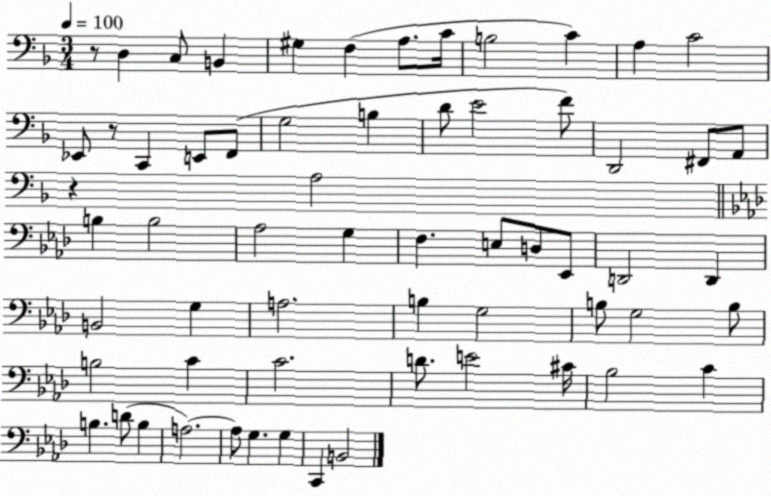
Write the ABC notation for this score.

X:1
T:
M:3/4
L:1/8
Q:1/4=100
K:F clef=bass
z D,2 C, =B,,2 | ^G,2 (F,2 A,3/2 C/2 | =B,4 C2) | A,2 C4 |
_E,, z C,,2 =E,, (F,, | G,4 =B,2 | D E4 F) | D,,4 ^F,, A,, |
z2 A,4 ||
K:Ab clef=bass
=B,2 =B,4 | A,4 G,2 | F,3 =E, =D, _E,, | =D,,4 =D,,2 |
=B,,4 G,2 | =A,6 | =B,2 G,4 | =B, G,4 =B, |
=B,4 C2 | C6 | =D3/2 =E4 ^C/2 | B,4 C2 |
=B,3 (=D =B,2 | =A,6-) | =A, G,3 G,2 | C,,2 =B,,4 |]